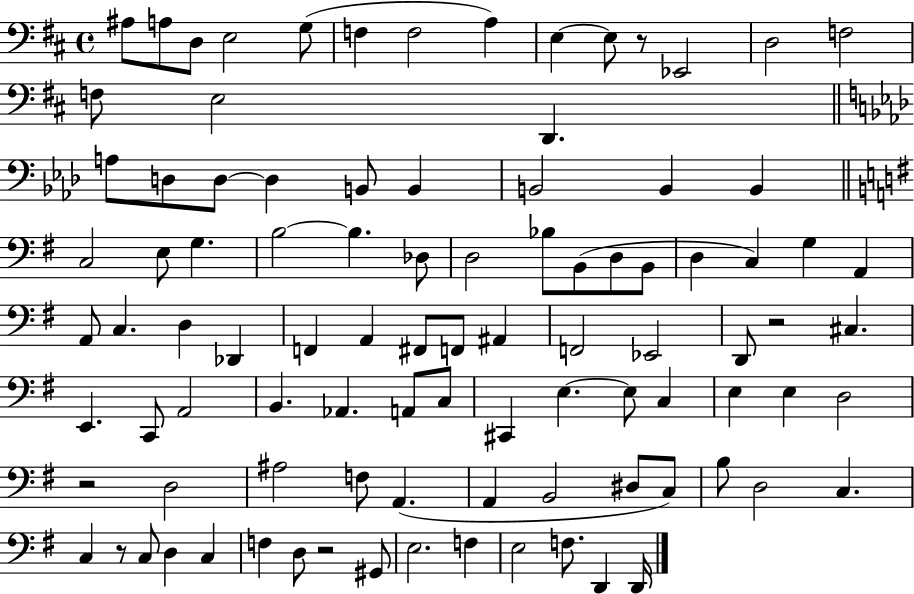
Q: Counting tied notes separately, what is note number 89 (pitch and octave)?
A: F3